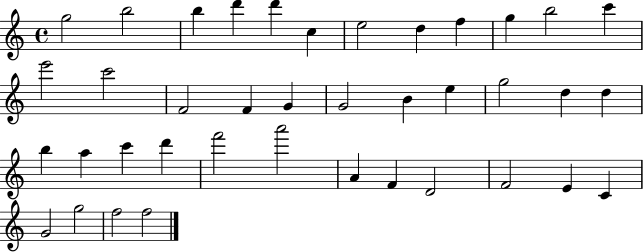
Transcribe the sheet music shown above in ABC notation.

X:1
T:
M:C
L:1/8
K:C
g4 b4 | b2 d'2 d'2 c2 | e4 d2 f2 | g2 b4 c'2 |
e'4 c'4 | F4 F2 G2 | G4 B2 e2 | g4 d2 d2 |
b2 a2 c'2 d'2 | f'4 a'4 | A2 F2 D4 | F4 E2 C2 |
G4 g4 | f4 f4 |]